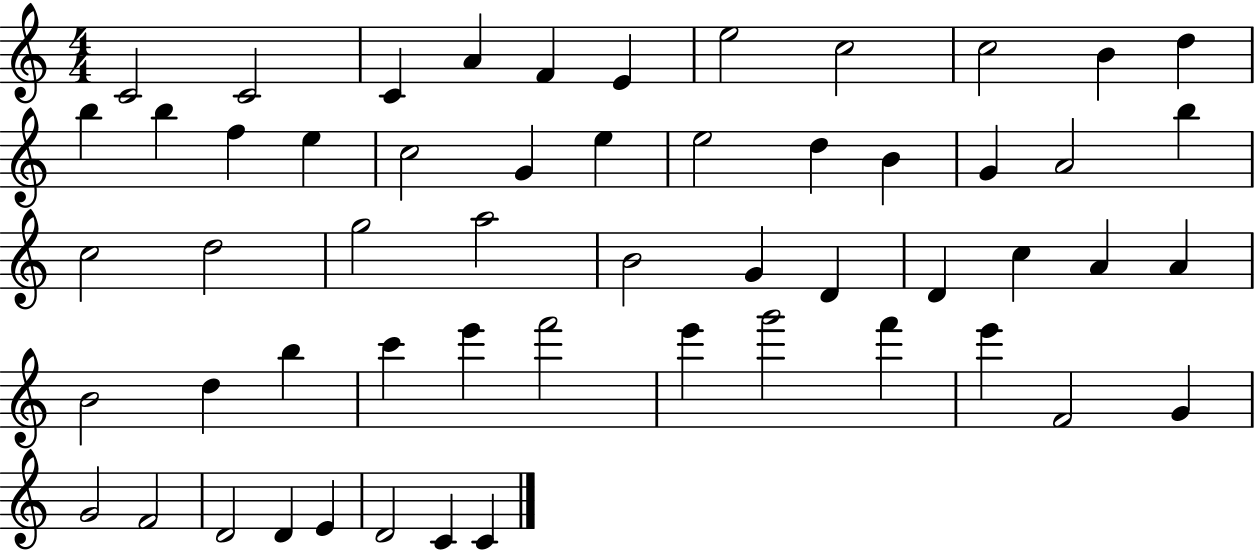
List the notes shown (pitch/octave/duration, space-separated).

C4/h C4/h C4/q A4/q F4/q E4/q E5/h C5/h C5/h B4/q D5/q B5/q B5/q F5/q E5/q C5/h G4/q E5/q E5/h D5/q B4/q G4/q A4/h B5/q C5/h D5/h G5/h A5/h B4/h G4/q D4/q D4/q C5/q A4/q A4/q B4/h D5/q B5/q C6/q E6/q F6/h E6/q G6/h F6/q E6/q F4/h G4/q G4/h F4/h D4/h D4/q E4/q D4/h C4/q C4/q